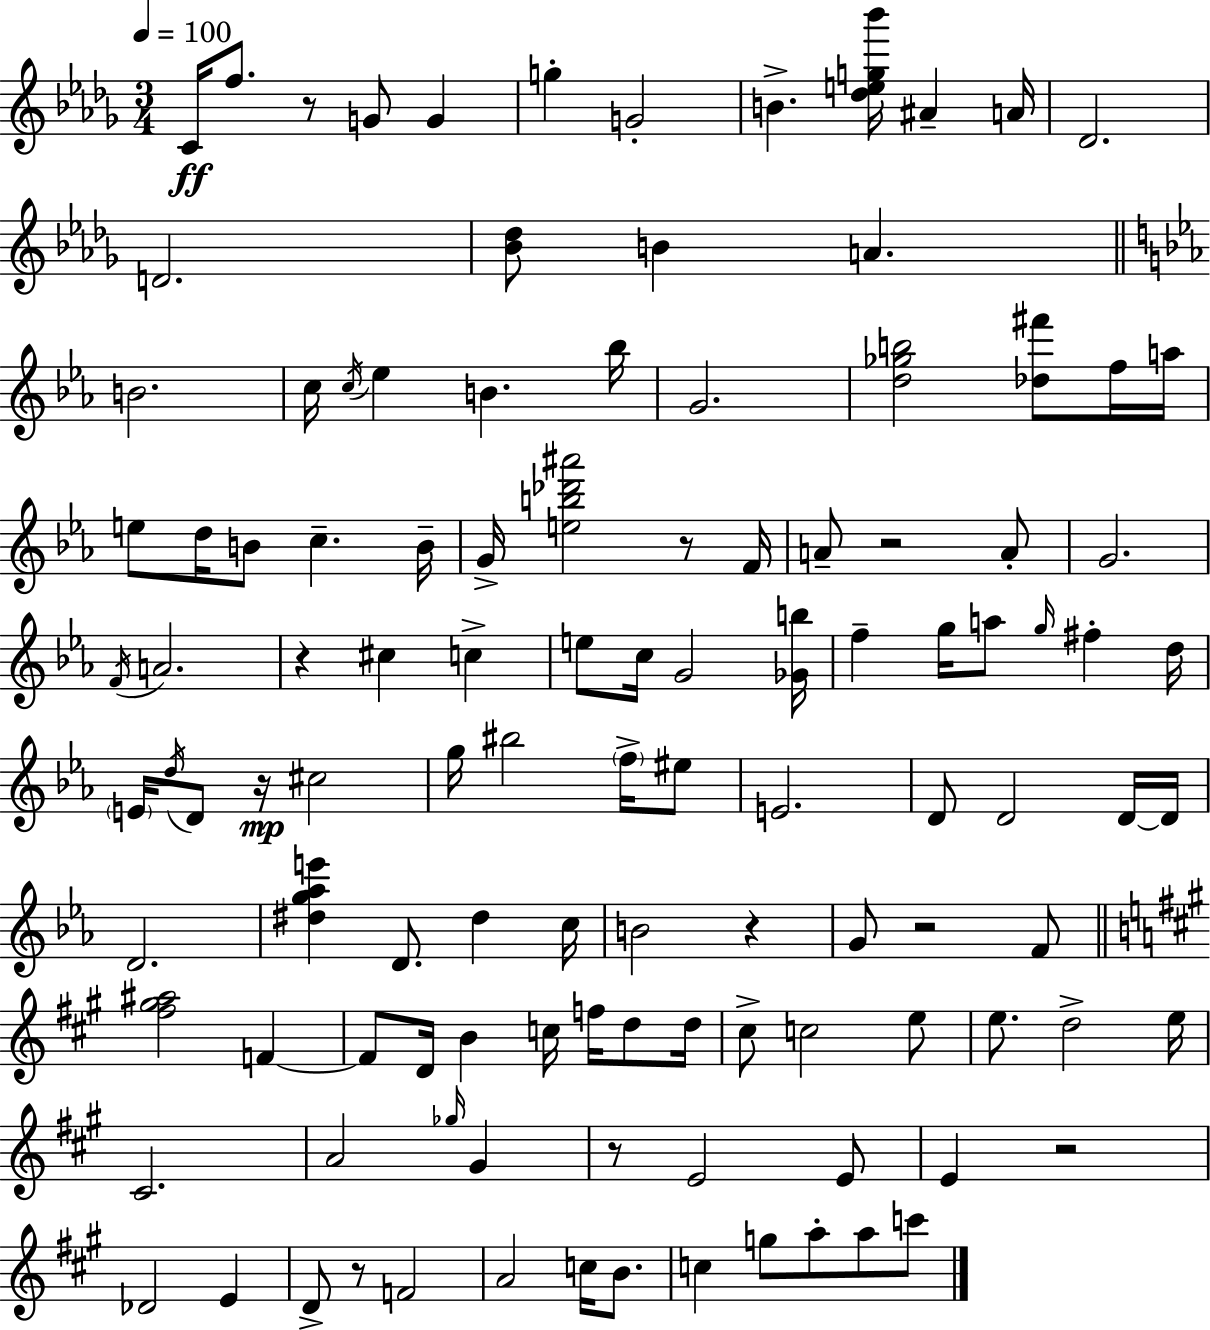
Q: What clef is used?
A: treble